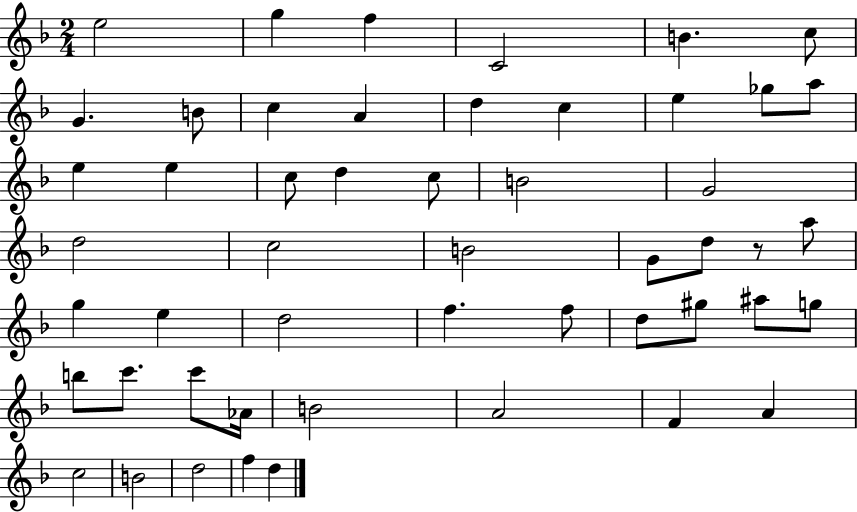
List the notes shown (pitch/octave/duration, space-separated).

E5/h G5/q F5/q C4/h B4/q. C5/e G4/q. B4/e C5/q A4/q D5/q C5/q E5/q Gb5/e A5/e E5/q E5/q C5/e D5/q C5/e B4/h G4/h D5/h C5/h B4/h G4/e D5/e R/e A5/e G5/q E5/q D5/h F5/q. F5/e D5/e G#5/e A#5/e G5/e B5/e C6/e. C6/e Ab4/s B4/h A4/h F4/q A4/q C5/h B4/h D5/h F5/q D5/q